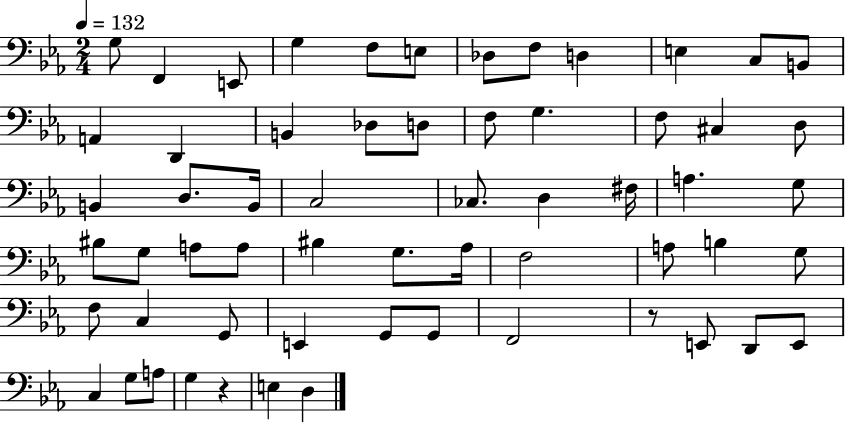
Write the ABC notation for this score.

X:1
T:
M:2/4
L:1/8
Q:1/4=132
K:Eb clef=bass
G, F,,2 =E,, | G,2 F, =E, | _D, F, =D,2 | =E,2 C, =B,, |
=A,,2 D,,2 | =B,,2 _D, =D, | F, G,3 | F, ^C,2 D, |
=B,,2 D,3/2 =B,,/2 | C,4 | _C,3/2 D,2 ^F,/2 | =A,3 G, |
^B, G, =A, =A, | ^B,2 G,3/2 A,/2 | F,4 | =A, =B,2 G, |
F, C,2 G,, | =E,,2 G,, G,, | F,,4 | z =E,, D,, =E,, |
C,2 G, =A, | G,2 z2 | =E,2 D,2 |]